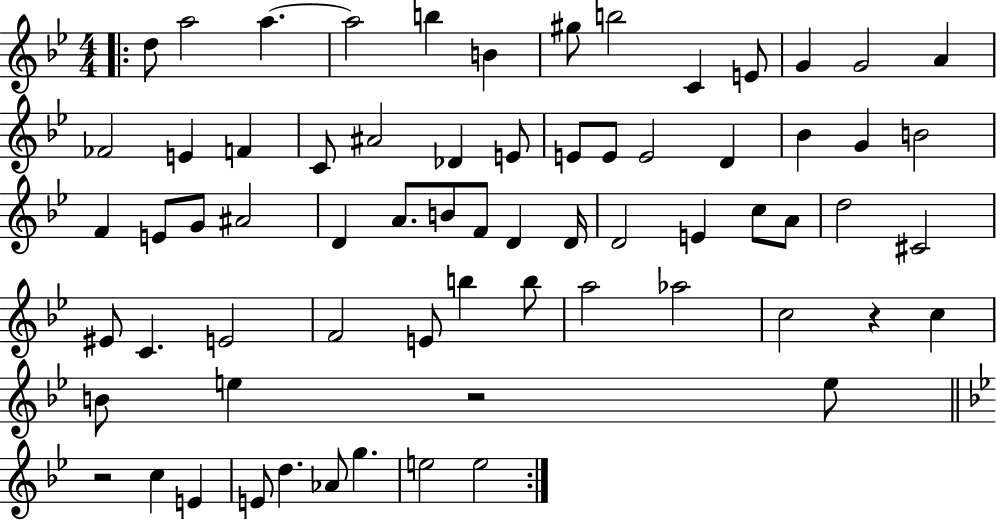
X:1
T:
M:4/4
L:1/8
K:Bb
|: d a4 a3- | a4 =b2 =B2 | ^g =b4 C2 =E | G2 G4 A2 |
_F4 =E2 =F2 | C ^A4 _D2 =E | =E =E =E4 D2 | B2 G2 =B4 |
F2 =E G ^A4 | D2 A3/2 =B F D2 D/2 | D4 =E2 c A | d4 ^C4 |
^E C3 =E4 | F4 =E =b2 =b | a4 _a4 | c4 z2 c2 |
=B =e2 z4 =e ||
K:Bb
z4 c2 =E2 | =E d3 _A g3 | =e4 =e4 :|